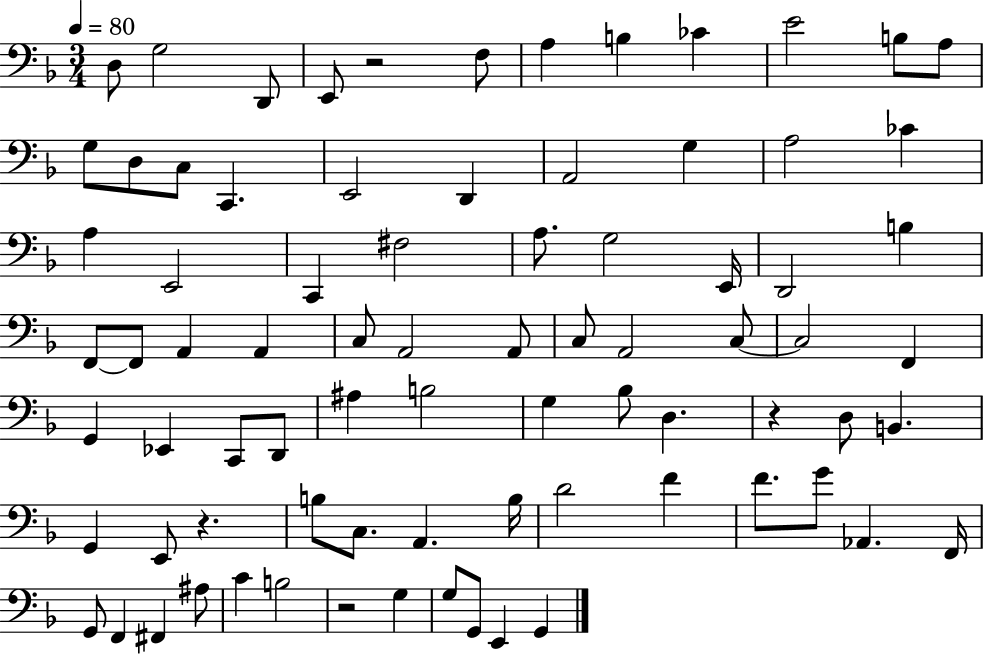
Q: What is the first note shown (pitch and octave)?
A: D3